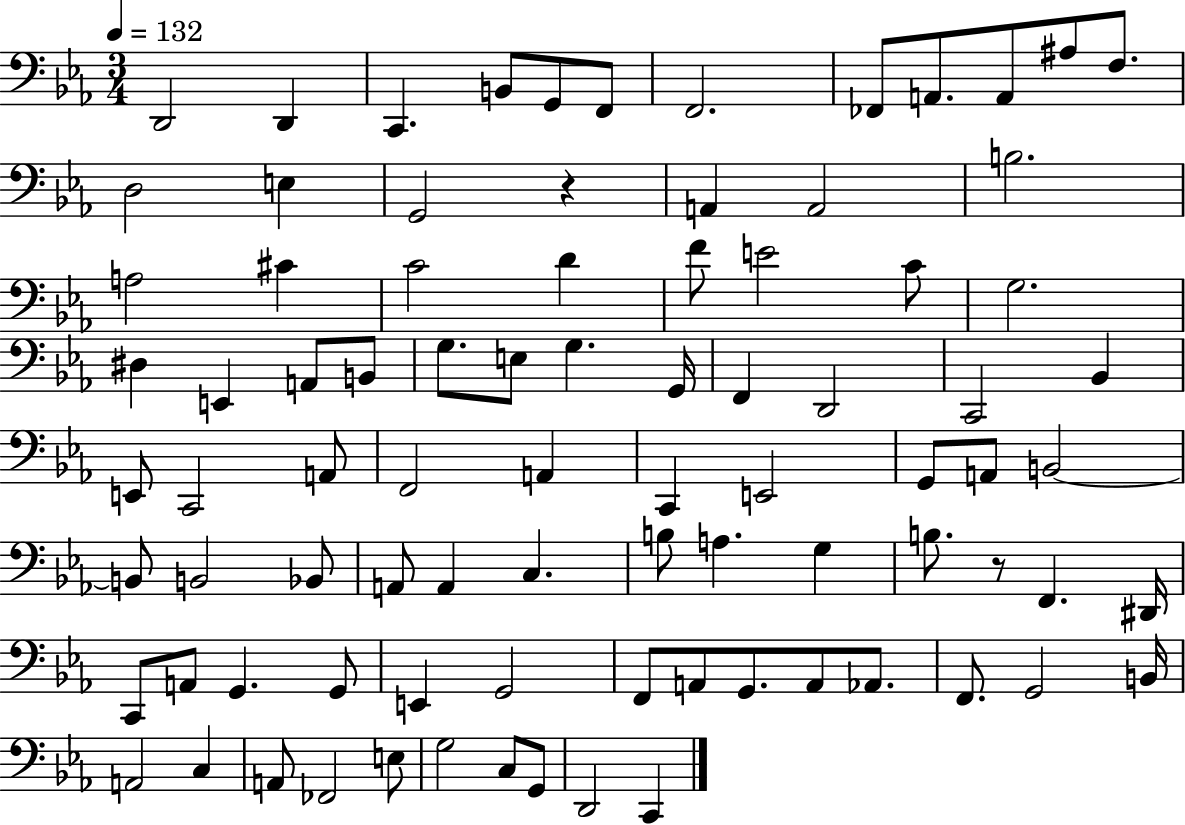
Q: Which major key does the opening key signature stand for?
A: Eb major